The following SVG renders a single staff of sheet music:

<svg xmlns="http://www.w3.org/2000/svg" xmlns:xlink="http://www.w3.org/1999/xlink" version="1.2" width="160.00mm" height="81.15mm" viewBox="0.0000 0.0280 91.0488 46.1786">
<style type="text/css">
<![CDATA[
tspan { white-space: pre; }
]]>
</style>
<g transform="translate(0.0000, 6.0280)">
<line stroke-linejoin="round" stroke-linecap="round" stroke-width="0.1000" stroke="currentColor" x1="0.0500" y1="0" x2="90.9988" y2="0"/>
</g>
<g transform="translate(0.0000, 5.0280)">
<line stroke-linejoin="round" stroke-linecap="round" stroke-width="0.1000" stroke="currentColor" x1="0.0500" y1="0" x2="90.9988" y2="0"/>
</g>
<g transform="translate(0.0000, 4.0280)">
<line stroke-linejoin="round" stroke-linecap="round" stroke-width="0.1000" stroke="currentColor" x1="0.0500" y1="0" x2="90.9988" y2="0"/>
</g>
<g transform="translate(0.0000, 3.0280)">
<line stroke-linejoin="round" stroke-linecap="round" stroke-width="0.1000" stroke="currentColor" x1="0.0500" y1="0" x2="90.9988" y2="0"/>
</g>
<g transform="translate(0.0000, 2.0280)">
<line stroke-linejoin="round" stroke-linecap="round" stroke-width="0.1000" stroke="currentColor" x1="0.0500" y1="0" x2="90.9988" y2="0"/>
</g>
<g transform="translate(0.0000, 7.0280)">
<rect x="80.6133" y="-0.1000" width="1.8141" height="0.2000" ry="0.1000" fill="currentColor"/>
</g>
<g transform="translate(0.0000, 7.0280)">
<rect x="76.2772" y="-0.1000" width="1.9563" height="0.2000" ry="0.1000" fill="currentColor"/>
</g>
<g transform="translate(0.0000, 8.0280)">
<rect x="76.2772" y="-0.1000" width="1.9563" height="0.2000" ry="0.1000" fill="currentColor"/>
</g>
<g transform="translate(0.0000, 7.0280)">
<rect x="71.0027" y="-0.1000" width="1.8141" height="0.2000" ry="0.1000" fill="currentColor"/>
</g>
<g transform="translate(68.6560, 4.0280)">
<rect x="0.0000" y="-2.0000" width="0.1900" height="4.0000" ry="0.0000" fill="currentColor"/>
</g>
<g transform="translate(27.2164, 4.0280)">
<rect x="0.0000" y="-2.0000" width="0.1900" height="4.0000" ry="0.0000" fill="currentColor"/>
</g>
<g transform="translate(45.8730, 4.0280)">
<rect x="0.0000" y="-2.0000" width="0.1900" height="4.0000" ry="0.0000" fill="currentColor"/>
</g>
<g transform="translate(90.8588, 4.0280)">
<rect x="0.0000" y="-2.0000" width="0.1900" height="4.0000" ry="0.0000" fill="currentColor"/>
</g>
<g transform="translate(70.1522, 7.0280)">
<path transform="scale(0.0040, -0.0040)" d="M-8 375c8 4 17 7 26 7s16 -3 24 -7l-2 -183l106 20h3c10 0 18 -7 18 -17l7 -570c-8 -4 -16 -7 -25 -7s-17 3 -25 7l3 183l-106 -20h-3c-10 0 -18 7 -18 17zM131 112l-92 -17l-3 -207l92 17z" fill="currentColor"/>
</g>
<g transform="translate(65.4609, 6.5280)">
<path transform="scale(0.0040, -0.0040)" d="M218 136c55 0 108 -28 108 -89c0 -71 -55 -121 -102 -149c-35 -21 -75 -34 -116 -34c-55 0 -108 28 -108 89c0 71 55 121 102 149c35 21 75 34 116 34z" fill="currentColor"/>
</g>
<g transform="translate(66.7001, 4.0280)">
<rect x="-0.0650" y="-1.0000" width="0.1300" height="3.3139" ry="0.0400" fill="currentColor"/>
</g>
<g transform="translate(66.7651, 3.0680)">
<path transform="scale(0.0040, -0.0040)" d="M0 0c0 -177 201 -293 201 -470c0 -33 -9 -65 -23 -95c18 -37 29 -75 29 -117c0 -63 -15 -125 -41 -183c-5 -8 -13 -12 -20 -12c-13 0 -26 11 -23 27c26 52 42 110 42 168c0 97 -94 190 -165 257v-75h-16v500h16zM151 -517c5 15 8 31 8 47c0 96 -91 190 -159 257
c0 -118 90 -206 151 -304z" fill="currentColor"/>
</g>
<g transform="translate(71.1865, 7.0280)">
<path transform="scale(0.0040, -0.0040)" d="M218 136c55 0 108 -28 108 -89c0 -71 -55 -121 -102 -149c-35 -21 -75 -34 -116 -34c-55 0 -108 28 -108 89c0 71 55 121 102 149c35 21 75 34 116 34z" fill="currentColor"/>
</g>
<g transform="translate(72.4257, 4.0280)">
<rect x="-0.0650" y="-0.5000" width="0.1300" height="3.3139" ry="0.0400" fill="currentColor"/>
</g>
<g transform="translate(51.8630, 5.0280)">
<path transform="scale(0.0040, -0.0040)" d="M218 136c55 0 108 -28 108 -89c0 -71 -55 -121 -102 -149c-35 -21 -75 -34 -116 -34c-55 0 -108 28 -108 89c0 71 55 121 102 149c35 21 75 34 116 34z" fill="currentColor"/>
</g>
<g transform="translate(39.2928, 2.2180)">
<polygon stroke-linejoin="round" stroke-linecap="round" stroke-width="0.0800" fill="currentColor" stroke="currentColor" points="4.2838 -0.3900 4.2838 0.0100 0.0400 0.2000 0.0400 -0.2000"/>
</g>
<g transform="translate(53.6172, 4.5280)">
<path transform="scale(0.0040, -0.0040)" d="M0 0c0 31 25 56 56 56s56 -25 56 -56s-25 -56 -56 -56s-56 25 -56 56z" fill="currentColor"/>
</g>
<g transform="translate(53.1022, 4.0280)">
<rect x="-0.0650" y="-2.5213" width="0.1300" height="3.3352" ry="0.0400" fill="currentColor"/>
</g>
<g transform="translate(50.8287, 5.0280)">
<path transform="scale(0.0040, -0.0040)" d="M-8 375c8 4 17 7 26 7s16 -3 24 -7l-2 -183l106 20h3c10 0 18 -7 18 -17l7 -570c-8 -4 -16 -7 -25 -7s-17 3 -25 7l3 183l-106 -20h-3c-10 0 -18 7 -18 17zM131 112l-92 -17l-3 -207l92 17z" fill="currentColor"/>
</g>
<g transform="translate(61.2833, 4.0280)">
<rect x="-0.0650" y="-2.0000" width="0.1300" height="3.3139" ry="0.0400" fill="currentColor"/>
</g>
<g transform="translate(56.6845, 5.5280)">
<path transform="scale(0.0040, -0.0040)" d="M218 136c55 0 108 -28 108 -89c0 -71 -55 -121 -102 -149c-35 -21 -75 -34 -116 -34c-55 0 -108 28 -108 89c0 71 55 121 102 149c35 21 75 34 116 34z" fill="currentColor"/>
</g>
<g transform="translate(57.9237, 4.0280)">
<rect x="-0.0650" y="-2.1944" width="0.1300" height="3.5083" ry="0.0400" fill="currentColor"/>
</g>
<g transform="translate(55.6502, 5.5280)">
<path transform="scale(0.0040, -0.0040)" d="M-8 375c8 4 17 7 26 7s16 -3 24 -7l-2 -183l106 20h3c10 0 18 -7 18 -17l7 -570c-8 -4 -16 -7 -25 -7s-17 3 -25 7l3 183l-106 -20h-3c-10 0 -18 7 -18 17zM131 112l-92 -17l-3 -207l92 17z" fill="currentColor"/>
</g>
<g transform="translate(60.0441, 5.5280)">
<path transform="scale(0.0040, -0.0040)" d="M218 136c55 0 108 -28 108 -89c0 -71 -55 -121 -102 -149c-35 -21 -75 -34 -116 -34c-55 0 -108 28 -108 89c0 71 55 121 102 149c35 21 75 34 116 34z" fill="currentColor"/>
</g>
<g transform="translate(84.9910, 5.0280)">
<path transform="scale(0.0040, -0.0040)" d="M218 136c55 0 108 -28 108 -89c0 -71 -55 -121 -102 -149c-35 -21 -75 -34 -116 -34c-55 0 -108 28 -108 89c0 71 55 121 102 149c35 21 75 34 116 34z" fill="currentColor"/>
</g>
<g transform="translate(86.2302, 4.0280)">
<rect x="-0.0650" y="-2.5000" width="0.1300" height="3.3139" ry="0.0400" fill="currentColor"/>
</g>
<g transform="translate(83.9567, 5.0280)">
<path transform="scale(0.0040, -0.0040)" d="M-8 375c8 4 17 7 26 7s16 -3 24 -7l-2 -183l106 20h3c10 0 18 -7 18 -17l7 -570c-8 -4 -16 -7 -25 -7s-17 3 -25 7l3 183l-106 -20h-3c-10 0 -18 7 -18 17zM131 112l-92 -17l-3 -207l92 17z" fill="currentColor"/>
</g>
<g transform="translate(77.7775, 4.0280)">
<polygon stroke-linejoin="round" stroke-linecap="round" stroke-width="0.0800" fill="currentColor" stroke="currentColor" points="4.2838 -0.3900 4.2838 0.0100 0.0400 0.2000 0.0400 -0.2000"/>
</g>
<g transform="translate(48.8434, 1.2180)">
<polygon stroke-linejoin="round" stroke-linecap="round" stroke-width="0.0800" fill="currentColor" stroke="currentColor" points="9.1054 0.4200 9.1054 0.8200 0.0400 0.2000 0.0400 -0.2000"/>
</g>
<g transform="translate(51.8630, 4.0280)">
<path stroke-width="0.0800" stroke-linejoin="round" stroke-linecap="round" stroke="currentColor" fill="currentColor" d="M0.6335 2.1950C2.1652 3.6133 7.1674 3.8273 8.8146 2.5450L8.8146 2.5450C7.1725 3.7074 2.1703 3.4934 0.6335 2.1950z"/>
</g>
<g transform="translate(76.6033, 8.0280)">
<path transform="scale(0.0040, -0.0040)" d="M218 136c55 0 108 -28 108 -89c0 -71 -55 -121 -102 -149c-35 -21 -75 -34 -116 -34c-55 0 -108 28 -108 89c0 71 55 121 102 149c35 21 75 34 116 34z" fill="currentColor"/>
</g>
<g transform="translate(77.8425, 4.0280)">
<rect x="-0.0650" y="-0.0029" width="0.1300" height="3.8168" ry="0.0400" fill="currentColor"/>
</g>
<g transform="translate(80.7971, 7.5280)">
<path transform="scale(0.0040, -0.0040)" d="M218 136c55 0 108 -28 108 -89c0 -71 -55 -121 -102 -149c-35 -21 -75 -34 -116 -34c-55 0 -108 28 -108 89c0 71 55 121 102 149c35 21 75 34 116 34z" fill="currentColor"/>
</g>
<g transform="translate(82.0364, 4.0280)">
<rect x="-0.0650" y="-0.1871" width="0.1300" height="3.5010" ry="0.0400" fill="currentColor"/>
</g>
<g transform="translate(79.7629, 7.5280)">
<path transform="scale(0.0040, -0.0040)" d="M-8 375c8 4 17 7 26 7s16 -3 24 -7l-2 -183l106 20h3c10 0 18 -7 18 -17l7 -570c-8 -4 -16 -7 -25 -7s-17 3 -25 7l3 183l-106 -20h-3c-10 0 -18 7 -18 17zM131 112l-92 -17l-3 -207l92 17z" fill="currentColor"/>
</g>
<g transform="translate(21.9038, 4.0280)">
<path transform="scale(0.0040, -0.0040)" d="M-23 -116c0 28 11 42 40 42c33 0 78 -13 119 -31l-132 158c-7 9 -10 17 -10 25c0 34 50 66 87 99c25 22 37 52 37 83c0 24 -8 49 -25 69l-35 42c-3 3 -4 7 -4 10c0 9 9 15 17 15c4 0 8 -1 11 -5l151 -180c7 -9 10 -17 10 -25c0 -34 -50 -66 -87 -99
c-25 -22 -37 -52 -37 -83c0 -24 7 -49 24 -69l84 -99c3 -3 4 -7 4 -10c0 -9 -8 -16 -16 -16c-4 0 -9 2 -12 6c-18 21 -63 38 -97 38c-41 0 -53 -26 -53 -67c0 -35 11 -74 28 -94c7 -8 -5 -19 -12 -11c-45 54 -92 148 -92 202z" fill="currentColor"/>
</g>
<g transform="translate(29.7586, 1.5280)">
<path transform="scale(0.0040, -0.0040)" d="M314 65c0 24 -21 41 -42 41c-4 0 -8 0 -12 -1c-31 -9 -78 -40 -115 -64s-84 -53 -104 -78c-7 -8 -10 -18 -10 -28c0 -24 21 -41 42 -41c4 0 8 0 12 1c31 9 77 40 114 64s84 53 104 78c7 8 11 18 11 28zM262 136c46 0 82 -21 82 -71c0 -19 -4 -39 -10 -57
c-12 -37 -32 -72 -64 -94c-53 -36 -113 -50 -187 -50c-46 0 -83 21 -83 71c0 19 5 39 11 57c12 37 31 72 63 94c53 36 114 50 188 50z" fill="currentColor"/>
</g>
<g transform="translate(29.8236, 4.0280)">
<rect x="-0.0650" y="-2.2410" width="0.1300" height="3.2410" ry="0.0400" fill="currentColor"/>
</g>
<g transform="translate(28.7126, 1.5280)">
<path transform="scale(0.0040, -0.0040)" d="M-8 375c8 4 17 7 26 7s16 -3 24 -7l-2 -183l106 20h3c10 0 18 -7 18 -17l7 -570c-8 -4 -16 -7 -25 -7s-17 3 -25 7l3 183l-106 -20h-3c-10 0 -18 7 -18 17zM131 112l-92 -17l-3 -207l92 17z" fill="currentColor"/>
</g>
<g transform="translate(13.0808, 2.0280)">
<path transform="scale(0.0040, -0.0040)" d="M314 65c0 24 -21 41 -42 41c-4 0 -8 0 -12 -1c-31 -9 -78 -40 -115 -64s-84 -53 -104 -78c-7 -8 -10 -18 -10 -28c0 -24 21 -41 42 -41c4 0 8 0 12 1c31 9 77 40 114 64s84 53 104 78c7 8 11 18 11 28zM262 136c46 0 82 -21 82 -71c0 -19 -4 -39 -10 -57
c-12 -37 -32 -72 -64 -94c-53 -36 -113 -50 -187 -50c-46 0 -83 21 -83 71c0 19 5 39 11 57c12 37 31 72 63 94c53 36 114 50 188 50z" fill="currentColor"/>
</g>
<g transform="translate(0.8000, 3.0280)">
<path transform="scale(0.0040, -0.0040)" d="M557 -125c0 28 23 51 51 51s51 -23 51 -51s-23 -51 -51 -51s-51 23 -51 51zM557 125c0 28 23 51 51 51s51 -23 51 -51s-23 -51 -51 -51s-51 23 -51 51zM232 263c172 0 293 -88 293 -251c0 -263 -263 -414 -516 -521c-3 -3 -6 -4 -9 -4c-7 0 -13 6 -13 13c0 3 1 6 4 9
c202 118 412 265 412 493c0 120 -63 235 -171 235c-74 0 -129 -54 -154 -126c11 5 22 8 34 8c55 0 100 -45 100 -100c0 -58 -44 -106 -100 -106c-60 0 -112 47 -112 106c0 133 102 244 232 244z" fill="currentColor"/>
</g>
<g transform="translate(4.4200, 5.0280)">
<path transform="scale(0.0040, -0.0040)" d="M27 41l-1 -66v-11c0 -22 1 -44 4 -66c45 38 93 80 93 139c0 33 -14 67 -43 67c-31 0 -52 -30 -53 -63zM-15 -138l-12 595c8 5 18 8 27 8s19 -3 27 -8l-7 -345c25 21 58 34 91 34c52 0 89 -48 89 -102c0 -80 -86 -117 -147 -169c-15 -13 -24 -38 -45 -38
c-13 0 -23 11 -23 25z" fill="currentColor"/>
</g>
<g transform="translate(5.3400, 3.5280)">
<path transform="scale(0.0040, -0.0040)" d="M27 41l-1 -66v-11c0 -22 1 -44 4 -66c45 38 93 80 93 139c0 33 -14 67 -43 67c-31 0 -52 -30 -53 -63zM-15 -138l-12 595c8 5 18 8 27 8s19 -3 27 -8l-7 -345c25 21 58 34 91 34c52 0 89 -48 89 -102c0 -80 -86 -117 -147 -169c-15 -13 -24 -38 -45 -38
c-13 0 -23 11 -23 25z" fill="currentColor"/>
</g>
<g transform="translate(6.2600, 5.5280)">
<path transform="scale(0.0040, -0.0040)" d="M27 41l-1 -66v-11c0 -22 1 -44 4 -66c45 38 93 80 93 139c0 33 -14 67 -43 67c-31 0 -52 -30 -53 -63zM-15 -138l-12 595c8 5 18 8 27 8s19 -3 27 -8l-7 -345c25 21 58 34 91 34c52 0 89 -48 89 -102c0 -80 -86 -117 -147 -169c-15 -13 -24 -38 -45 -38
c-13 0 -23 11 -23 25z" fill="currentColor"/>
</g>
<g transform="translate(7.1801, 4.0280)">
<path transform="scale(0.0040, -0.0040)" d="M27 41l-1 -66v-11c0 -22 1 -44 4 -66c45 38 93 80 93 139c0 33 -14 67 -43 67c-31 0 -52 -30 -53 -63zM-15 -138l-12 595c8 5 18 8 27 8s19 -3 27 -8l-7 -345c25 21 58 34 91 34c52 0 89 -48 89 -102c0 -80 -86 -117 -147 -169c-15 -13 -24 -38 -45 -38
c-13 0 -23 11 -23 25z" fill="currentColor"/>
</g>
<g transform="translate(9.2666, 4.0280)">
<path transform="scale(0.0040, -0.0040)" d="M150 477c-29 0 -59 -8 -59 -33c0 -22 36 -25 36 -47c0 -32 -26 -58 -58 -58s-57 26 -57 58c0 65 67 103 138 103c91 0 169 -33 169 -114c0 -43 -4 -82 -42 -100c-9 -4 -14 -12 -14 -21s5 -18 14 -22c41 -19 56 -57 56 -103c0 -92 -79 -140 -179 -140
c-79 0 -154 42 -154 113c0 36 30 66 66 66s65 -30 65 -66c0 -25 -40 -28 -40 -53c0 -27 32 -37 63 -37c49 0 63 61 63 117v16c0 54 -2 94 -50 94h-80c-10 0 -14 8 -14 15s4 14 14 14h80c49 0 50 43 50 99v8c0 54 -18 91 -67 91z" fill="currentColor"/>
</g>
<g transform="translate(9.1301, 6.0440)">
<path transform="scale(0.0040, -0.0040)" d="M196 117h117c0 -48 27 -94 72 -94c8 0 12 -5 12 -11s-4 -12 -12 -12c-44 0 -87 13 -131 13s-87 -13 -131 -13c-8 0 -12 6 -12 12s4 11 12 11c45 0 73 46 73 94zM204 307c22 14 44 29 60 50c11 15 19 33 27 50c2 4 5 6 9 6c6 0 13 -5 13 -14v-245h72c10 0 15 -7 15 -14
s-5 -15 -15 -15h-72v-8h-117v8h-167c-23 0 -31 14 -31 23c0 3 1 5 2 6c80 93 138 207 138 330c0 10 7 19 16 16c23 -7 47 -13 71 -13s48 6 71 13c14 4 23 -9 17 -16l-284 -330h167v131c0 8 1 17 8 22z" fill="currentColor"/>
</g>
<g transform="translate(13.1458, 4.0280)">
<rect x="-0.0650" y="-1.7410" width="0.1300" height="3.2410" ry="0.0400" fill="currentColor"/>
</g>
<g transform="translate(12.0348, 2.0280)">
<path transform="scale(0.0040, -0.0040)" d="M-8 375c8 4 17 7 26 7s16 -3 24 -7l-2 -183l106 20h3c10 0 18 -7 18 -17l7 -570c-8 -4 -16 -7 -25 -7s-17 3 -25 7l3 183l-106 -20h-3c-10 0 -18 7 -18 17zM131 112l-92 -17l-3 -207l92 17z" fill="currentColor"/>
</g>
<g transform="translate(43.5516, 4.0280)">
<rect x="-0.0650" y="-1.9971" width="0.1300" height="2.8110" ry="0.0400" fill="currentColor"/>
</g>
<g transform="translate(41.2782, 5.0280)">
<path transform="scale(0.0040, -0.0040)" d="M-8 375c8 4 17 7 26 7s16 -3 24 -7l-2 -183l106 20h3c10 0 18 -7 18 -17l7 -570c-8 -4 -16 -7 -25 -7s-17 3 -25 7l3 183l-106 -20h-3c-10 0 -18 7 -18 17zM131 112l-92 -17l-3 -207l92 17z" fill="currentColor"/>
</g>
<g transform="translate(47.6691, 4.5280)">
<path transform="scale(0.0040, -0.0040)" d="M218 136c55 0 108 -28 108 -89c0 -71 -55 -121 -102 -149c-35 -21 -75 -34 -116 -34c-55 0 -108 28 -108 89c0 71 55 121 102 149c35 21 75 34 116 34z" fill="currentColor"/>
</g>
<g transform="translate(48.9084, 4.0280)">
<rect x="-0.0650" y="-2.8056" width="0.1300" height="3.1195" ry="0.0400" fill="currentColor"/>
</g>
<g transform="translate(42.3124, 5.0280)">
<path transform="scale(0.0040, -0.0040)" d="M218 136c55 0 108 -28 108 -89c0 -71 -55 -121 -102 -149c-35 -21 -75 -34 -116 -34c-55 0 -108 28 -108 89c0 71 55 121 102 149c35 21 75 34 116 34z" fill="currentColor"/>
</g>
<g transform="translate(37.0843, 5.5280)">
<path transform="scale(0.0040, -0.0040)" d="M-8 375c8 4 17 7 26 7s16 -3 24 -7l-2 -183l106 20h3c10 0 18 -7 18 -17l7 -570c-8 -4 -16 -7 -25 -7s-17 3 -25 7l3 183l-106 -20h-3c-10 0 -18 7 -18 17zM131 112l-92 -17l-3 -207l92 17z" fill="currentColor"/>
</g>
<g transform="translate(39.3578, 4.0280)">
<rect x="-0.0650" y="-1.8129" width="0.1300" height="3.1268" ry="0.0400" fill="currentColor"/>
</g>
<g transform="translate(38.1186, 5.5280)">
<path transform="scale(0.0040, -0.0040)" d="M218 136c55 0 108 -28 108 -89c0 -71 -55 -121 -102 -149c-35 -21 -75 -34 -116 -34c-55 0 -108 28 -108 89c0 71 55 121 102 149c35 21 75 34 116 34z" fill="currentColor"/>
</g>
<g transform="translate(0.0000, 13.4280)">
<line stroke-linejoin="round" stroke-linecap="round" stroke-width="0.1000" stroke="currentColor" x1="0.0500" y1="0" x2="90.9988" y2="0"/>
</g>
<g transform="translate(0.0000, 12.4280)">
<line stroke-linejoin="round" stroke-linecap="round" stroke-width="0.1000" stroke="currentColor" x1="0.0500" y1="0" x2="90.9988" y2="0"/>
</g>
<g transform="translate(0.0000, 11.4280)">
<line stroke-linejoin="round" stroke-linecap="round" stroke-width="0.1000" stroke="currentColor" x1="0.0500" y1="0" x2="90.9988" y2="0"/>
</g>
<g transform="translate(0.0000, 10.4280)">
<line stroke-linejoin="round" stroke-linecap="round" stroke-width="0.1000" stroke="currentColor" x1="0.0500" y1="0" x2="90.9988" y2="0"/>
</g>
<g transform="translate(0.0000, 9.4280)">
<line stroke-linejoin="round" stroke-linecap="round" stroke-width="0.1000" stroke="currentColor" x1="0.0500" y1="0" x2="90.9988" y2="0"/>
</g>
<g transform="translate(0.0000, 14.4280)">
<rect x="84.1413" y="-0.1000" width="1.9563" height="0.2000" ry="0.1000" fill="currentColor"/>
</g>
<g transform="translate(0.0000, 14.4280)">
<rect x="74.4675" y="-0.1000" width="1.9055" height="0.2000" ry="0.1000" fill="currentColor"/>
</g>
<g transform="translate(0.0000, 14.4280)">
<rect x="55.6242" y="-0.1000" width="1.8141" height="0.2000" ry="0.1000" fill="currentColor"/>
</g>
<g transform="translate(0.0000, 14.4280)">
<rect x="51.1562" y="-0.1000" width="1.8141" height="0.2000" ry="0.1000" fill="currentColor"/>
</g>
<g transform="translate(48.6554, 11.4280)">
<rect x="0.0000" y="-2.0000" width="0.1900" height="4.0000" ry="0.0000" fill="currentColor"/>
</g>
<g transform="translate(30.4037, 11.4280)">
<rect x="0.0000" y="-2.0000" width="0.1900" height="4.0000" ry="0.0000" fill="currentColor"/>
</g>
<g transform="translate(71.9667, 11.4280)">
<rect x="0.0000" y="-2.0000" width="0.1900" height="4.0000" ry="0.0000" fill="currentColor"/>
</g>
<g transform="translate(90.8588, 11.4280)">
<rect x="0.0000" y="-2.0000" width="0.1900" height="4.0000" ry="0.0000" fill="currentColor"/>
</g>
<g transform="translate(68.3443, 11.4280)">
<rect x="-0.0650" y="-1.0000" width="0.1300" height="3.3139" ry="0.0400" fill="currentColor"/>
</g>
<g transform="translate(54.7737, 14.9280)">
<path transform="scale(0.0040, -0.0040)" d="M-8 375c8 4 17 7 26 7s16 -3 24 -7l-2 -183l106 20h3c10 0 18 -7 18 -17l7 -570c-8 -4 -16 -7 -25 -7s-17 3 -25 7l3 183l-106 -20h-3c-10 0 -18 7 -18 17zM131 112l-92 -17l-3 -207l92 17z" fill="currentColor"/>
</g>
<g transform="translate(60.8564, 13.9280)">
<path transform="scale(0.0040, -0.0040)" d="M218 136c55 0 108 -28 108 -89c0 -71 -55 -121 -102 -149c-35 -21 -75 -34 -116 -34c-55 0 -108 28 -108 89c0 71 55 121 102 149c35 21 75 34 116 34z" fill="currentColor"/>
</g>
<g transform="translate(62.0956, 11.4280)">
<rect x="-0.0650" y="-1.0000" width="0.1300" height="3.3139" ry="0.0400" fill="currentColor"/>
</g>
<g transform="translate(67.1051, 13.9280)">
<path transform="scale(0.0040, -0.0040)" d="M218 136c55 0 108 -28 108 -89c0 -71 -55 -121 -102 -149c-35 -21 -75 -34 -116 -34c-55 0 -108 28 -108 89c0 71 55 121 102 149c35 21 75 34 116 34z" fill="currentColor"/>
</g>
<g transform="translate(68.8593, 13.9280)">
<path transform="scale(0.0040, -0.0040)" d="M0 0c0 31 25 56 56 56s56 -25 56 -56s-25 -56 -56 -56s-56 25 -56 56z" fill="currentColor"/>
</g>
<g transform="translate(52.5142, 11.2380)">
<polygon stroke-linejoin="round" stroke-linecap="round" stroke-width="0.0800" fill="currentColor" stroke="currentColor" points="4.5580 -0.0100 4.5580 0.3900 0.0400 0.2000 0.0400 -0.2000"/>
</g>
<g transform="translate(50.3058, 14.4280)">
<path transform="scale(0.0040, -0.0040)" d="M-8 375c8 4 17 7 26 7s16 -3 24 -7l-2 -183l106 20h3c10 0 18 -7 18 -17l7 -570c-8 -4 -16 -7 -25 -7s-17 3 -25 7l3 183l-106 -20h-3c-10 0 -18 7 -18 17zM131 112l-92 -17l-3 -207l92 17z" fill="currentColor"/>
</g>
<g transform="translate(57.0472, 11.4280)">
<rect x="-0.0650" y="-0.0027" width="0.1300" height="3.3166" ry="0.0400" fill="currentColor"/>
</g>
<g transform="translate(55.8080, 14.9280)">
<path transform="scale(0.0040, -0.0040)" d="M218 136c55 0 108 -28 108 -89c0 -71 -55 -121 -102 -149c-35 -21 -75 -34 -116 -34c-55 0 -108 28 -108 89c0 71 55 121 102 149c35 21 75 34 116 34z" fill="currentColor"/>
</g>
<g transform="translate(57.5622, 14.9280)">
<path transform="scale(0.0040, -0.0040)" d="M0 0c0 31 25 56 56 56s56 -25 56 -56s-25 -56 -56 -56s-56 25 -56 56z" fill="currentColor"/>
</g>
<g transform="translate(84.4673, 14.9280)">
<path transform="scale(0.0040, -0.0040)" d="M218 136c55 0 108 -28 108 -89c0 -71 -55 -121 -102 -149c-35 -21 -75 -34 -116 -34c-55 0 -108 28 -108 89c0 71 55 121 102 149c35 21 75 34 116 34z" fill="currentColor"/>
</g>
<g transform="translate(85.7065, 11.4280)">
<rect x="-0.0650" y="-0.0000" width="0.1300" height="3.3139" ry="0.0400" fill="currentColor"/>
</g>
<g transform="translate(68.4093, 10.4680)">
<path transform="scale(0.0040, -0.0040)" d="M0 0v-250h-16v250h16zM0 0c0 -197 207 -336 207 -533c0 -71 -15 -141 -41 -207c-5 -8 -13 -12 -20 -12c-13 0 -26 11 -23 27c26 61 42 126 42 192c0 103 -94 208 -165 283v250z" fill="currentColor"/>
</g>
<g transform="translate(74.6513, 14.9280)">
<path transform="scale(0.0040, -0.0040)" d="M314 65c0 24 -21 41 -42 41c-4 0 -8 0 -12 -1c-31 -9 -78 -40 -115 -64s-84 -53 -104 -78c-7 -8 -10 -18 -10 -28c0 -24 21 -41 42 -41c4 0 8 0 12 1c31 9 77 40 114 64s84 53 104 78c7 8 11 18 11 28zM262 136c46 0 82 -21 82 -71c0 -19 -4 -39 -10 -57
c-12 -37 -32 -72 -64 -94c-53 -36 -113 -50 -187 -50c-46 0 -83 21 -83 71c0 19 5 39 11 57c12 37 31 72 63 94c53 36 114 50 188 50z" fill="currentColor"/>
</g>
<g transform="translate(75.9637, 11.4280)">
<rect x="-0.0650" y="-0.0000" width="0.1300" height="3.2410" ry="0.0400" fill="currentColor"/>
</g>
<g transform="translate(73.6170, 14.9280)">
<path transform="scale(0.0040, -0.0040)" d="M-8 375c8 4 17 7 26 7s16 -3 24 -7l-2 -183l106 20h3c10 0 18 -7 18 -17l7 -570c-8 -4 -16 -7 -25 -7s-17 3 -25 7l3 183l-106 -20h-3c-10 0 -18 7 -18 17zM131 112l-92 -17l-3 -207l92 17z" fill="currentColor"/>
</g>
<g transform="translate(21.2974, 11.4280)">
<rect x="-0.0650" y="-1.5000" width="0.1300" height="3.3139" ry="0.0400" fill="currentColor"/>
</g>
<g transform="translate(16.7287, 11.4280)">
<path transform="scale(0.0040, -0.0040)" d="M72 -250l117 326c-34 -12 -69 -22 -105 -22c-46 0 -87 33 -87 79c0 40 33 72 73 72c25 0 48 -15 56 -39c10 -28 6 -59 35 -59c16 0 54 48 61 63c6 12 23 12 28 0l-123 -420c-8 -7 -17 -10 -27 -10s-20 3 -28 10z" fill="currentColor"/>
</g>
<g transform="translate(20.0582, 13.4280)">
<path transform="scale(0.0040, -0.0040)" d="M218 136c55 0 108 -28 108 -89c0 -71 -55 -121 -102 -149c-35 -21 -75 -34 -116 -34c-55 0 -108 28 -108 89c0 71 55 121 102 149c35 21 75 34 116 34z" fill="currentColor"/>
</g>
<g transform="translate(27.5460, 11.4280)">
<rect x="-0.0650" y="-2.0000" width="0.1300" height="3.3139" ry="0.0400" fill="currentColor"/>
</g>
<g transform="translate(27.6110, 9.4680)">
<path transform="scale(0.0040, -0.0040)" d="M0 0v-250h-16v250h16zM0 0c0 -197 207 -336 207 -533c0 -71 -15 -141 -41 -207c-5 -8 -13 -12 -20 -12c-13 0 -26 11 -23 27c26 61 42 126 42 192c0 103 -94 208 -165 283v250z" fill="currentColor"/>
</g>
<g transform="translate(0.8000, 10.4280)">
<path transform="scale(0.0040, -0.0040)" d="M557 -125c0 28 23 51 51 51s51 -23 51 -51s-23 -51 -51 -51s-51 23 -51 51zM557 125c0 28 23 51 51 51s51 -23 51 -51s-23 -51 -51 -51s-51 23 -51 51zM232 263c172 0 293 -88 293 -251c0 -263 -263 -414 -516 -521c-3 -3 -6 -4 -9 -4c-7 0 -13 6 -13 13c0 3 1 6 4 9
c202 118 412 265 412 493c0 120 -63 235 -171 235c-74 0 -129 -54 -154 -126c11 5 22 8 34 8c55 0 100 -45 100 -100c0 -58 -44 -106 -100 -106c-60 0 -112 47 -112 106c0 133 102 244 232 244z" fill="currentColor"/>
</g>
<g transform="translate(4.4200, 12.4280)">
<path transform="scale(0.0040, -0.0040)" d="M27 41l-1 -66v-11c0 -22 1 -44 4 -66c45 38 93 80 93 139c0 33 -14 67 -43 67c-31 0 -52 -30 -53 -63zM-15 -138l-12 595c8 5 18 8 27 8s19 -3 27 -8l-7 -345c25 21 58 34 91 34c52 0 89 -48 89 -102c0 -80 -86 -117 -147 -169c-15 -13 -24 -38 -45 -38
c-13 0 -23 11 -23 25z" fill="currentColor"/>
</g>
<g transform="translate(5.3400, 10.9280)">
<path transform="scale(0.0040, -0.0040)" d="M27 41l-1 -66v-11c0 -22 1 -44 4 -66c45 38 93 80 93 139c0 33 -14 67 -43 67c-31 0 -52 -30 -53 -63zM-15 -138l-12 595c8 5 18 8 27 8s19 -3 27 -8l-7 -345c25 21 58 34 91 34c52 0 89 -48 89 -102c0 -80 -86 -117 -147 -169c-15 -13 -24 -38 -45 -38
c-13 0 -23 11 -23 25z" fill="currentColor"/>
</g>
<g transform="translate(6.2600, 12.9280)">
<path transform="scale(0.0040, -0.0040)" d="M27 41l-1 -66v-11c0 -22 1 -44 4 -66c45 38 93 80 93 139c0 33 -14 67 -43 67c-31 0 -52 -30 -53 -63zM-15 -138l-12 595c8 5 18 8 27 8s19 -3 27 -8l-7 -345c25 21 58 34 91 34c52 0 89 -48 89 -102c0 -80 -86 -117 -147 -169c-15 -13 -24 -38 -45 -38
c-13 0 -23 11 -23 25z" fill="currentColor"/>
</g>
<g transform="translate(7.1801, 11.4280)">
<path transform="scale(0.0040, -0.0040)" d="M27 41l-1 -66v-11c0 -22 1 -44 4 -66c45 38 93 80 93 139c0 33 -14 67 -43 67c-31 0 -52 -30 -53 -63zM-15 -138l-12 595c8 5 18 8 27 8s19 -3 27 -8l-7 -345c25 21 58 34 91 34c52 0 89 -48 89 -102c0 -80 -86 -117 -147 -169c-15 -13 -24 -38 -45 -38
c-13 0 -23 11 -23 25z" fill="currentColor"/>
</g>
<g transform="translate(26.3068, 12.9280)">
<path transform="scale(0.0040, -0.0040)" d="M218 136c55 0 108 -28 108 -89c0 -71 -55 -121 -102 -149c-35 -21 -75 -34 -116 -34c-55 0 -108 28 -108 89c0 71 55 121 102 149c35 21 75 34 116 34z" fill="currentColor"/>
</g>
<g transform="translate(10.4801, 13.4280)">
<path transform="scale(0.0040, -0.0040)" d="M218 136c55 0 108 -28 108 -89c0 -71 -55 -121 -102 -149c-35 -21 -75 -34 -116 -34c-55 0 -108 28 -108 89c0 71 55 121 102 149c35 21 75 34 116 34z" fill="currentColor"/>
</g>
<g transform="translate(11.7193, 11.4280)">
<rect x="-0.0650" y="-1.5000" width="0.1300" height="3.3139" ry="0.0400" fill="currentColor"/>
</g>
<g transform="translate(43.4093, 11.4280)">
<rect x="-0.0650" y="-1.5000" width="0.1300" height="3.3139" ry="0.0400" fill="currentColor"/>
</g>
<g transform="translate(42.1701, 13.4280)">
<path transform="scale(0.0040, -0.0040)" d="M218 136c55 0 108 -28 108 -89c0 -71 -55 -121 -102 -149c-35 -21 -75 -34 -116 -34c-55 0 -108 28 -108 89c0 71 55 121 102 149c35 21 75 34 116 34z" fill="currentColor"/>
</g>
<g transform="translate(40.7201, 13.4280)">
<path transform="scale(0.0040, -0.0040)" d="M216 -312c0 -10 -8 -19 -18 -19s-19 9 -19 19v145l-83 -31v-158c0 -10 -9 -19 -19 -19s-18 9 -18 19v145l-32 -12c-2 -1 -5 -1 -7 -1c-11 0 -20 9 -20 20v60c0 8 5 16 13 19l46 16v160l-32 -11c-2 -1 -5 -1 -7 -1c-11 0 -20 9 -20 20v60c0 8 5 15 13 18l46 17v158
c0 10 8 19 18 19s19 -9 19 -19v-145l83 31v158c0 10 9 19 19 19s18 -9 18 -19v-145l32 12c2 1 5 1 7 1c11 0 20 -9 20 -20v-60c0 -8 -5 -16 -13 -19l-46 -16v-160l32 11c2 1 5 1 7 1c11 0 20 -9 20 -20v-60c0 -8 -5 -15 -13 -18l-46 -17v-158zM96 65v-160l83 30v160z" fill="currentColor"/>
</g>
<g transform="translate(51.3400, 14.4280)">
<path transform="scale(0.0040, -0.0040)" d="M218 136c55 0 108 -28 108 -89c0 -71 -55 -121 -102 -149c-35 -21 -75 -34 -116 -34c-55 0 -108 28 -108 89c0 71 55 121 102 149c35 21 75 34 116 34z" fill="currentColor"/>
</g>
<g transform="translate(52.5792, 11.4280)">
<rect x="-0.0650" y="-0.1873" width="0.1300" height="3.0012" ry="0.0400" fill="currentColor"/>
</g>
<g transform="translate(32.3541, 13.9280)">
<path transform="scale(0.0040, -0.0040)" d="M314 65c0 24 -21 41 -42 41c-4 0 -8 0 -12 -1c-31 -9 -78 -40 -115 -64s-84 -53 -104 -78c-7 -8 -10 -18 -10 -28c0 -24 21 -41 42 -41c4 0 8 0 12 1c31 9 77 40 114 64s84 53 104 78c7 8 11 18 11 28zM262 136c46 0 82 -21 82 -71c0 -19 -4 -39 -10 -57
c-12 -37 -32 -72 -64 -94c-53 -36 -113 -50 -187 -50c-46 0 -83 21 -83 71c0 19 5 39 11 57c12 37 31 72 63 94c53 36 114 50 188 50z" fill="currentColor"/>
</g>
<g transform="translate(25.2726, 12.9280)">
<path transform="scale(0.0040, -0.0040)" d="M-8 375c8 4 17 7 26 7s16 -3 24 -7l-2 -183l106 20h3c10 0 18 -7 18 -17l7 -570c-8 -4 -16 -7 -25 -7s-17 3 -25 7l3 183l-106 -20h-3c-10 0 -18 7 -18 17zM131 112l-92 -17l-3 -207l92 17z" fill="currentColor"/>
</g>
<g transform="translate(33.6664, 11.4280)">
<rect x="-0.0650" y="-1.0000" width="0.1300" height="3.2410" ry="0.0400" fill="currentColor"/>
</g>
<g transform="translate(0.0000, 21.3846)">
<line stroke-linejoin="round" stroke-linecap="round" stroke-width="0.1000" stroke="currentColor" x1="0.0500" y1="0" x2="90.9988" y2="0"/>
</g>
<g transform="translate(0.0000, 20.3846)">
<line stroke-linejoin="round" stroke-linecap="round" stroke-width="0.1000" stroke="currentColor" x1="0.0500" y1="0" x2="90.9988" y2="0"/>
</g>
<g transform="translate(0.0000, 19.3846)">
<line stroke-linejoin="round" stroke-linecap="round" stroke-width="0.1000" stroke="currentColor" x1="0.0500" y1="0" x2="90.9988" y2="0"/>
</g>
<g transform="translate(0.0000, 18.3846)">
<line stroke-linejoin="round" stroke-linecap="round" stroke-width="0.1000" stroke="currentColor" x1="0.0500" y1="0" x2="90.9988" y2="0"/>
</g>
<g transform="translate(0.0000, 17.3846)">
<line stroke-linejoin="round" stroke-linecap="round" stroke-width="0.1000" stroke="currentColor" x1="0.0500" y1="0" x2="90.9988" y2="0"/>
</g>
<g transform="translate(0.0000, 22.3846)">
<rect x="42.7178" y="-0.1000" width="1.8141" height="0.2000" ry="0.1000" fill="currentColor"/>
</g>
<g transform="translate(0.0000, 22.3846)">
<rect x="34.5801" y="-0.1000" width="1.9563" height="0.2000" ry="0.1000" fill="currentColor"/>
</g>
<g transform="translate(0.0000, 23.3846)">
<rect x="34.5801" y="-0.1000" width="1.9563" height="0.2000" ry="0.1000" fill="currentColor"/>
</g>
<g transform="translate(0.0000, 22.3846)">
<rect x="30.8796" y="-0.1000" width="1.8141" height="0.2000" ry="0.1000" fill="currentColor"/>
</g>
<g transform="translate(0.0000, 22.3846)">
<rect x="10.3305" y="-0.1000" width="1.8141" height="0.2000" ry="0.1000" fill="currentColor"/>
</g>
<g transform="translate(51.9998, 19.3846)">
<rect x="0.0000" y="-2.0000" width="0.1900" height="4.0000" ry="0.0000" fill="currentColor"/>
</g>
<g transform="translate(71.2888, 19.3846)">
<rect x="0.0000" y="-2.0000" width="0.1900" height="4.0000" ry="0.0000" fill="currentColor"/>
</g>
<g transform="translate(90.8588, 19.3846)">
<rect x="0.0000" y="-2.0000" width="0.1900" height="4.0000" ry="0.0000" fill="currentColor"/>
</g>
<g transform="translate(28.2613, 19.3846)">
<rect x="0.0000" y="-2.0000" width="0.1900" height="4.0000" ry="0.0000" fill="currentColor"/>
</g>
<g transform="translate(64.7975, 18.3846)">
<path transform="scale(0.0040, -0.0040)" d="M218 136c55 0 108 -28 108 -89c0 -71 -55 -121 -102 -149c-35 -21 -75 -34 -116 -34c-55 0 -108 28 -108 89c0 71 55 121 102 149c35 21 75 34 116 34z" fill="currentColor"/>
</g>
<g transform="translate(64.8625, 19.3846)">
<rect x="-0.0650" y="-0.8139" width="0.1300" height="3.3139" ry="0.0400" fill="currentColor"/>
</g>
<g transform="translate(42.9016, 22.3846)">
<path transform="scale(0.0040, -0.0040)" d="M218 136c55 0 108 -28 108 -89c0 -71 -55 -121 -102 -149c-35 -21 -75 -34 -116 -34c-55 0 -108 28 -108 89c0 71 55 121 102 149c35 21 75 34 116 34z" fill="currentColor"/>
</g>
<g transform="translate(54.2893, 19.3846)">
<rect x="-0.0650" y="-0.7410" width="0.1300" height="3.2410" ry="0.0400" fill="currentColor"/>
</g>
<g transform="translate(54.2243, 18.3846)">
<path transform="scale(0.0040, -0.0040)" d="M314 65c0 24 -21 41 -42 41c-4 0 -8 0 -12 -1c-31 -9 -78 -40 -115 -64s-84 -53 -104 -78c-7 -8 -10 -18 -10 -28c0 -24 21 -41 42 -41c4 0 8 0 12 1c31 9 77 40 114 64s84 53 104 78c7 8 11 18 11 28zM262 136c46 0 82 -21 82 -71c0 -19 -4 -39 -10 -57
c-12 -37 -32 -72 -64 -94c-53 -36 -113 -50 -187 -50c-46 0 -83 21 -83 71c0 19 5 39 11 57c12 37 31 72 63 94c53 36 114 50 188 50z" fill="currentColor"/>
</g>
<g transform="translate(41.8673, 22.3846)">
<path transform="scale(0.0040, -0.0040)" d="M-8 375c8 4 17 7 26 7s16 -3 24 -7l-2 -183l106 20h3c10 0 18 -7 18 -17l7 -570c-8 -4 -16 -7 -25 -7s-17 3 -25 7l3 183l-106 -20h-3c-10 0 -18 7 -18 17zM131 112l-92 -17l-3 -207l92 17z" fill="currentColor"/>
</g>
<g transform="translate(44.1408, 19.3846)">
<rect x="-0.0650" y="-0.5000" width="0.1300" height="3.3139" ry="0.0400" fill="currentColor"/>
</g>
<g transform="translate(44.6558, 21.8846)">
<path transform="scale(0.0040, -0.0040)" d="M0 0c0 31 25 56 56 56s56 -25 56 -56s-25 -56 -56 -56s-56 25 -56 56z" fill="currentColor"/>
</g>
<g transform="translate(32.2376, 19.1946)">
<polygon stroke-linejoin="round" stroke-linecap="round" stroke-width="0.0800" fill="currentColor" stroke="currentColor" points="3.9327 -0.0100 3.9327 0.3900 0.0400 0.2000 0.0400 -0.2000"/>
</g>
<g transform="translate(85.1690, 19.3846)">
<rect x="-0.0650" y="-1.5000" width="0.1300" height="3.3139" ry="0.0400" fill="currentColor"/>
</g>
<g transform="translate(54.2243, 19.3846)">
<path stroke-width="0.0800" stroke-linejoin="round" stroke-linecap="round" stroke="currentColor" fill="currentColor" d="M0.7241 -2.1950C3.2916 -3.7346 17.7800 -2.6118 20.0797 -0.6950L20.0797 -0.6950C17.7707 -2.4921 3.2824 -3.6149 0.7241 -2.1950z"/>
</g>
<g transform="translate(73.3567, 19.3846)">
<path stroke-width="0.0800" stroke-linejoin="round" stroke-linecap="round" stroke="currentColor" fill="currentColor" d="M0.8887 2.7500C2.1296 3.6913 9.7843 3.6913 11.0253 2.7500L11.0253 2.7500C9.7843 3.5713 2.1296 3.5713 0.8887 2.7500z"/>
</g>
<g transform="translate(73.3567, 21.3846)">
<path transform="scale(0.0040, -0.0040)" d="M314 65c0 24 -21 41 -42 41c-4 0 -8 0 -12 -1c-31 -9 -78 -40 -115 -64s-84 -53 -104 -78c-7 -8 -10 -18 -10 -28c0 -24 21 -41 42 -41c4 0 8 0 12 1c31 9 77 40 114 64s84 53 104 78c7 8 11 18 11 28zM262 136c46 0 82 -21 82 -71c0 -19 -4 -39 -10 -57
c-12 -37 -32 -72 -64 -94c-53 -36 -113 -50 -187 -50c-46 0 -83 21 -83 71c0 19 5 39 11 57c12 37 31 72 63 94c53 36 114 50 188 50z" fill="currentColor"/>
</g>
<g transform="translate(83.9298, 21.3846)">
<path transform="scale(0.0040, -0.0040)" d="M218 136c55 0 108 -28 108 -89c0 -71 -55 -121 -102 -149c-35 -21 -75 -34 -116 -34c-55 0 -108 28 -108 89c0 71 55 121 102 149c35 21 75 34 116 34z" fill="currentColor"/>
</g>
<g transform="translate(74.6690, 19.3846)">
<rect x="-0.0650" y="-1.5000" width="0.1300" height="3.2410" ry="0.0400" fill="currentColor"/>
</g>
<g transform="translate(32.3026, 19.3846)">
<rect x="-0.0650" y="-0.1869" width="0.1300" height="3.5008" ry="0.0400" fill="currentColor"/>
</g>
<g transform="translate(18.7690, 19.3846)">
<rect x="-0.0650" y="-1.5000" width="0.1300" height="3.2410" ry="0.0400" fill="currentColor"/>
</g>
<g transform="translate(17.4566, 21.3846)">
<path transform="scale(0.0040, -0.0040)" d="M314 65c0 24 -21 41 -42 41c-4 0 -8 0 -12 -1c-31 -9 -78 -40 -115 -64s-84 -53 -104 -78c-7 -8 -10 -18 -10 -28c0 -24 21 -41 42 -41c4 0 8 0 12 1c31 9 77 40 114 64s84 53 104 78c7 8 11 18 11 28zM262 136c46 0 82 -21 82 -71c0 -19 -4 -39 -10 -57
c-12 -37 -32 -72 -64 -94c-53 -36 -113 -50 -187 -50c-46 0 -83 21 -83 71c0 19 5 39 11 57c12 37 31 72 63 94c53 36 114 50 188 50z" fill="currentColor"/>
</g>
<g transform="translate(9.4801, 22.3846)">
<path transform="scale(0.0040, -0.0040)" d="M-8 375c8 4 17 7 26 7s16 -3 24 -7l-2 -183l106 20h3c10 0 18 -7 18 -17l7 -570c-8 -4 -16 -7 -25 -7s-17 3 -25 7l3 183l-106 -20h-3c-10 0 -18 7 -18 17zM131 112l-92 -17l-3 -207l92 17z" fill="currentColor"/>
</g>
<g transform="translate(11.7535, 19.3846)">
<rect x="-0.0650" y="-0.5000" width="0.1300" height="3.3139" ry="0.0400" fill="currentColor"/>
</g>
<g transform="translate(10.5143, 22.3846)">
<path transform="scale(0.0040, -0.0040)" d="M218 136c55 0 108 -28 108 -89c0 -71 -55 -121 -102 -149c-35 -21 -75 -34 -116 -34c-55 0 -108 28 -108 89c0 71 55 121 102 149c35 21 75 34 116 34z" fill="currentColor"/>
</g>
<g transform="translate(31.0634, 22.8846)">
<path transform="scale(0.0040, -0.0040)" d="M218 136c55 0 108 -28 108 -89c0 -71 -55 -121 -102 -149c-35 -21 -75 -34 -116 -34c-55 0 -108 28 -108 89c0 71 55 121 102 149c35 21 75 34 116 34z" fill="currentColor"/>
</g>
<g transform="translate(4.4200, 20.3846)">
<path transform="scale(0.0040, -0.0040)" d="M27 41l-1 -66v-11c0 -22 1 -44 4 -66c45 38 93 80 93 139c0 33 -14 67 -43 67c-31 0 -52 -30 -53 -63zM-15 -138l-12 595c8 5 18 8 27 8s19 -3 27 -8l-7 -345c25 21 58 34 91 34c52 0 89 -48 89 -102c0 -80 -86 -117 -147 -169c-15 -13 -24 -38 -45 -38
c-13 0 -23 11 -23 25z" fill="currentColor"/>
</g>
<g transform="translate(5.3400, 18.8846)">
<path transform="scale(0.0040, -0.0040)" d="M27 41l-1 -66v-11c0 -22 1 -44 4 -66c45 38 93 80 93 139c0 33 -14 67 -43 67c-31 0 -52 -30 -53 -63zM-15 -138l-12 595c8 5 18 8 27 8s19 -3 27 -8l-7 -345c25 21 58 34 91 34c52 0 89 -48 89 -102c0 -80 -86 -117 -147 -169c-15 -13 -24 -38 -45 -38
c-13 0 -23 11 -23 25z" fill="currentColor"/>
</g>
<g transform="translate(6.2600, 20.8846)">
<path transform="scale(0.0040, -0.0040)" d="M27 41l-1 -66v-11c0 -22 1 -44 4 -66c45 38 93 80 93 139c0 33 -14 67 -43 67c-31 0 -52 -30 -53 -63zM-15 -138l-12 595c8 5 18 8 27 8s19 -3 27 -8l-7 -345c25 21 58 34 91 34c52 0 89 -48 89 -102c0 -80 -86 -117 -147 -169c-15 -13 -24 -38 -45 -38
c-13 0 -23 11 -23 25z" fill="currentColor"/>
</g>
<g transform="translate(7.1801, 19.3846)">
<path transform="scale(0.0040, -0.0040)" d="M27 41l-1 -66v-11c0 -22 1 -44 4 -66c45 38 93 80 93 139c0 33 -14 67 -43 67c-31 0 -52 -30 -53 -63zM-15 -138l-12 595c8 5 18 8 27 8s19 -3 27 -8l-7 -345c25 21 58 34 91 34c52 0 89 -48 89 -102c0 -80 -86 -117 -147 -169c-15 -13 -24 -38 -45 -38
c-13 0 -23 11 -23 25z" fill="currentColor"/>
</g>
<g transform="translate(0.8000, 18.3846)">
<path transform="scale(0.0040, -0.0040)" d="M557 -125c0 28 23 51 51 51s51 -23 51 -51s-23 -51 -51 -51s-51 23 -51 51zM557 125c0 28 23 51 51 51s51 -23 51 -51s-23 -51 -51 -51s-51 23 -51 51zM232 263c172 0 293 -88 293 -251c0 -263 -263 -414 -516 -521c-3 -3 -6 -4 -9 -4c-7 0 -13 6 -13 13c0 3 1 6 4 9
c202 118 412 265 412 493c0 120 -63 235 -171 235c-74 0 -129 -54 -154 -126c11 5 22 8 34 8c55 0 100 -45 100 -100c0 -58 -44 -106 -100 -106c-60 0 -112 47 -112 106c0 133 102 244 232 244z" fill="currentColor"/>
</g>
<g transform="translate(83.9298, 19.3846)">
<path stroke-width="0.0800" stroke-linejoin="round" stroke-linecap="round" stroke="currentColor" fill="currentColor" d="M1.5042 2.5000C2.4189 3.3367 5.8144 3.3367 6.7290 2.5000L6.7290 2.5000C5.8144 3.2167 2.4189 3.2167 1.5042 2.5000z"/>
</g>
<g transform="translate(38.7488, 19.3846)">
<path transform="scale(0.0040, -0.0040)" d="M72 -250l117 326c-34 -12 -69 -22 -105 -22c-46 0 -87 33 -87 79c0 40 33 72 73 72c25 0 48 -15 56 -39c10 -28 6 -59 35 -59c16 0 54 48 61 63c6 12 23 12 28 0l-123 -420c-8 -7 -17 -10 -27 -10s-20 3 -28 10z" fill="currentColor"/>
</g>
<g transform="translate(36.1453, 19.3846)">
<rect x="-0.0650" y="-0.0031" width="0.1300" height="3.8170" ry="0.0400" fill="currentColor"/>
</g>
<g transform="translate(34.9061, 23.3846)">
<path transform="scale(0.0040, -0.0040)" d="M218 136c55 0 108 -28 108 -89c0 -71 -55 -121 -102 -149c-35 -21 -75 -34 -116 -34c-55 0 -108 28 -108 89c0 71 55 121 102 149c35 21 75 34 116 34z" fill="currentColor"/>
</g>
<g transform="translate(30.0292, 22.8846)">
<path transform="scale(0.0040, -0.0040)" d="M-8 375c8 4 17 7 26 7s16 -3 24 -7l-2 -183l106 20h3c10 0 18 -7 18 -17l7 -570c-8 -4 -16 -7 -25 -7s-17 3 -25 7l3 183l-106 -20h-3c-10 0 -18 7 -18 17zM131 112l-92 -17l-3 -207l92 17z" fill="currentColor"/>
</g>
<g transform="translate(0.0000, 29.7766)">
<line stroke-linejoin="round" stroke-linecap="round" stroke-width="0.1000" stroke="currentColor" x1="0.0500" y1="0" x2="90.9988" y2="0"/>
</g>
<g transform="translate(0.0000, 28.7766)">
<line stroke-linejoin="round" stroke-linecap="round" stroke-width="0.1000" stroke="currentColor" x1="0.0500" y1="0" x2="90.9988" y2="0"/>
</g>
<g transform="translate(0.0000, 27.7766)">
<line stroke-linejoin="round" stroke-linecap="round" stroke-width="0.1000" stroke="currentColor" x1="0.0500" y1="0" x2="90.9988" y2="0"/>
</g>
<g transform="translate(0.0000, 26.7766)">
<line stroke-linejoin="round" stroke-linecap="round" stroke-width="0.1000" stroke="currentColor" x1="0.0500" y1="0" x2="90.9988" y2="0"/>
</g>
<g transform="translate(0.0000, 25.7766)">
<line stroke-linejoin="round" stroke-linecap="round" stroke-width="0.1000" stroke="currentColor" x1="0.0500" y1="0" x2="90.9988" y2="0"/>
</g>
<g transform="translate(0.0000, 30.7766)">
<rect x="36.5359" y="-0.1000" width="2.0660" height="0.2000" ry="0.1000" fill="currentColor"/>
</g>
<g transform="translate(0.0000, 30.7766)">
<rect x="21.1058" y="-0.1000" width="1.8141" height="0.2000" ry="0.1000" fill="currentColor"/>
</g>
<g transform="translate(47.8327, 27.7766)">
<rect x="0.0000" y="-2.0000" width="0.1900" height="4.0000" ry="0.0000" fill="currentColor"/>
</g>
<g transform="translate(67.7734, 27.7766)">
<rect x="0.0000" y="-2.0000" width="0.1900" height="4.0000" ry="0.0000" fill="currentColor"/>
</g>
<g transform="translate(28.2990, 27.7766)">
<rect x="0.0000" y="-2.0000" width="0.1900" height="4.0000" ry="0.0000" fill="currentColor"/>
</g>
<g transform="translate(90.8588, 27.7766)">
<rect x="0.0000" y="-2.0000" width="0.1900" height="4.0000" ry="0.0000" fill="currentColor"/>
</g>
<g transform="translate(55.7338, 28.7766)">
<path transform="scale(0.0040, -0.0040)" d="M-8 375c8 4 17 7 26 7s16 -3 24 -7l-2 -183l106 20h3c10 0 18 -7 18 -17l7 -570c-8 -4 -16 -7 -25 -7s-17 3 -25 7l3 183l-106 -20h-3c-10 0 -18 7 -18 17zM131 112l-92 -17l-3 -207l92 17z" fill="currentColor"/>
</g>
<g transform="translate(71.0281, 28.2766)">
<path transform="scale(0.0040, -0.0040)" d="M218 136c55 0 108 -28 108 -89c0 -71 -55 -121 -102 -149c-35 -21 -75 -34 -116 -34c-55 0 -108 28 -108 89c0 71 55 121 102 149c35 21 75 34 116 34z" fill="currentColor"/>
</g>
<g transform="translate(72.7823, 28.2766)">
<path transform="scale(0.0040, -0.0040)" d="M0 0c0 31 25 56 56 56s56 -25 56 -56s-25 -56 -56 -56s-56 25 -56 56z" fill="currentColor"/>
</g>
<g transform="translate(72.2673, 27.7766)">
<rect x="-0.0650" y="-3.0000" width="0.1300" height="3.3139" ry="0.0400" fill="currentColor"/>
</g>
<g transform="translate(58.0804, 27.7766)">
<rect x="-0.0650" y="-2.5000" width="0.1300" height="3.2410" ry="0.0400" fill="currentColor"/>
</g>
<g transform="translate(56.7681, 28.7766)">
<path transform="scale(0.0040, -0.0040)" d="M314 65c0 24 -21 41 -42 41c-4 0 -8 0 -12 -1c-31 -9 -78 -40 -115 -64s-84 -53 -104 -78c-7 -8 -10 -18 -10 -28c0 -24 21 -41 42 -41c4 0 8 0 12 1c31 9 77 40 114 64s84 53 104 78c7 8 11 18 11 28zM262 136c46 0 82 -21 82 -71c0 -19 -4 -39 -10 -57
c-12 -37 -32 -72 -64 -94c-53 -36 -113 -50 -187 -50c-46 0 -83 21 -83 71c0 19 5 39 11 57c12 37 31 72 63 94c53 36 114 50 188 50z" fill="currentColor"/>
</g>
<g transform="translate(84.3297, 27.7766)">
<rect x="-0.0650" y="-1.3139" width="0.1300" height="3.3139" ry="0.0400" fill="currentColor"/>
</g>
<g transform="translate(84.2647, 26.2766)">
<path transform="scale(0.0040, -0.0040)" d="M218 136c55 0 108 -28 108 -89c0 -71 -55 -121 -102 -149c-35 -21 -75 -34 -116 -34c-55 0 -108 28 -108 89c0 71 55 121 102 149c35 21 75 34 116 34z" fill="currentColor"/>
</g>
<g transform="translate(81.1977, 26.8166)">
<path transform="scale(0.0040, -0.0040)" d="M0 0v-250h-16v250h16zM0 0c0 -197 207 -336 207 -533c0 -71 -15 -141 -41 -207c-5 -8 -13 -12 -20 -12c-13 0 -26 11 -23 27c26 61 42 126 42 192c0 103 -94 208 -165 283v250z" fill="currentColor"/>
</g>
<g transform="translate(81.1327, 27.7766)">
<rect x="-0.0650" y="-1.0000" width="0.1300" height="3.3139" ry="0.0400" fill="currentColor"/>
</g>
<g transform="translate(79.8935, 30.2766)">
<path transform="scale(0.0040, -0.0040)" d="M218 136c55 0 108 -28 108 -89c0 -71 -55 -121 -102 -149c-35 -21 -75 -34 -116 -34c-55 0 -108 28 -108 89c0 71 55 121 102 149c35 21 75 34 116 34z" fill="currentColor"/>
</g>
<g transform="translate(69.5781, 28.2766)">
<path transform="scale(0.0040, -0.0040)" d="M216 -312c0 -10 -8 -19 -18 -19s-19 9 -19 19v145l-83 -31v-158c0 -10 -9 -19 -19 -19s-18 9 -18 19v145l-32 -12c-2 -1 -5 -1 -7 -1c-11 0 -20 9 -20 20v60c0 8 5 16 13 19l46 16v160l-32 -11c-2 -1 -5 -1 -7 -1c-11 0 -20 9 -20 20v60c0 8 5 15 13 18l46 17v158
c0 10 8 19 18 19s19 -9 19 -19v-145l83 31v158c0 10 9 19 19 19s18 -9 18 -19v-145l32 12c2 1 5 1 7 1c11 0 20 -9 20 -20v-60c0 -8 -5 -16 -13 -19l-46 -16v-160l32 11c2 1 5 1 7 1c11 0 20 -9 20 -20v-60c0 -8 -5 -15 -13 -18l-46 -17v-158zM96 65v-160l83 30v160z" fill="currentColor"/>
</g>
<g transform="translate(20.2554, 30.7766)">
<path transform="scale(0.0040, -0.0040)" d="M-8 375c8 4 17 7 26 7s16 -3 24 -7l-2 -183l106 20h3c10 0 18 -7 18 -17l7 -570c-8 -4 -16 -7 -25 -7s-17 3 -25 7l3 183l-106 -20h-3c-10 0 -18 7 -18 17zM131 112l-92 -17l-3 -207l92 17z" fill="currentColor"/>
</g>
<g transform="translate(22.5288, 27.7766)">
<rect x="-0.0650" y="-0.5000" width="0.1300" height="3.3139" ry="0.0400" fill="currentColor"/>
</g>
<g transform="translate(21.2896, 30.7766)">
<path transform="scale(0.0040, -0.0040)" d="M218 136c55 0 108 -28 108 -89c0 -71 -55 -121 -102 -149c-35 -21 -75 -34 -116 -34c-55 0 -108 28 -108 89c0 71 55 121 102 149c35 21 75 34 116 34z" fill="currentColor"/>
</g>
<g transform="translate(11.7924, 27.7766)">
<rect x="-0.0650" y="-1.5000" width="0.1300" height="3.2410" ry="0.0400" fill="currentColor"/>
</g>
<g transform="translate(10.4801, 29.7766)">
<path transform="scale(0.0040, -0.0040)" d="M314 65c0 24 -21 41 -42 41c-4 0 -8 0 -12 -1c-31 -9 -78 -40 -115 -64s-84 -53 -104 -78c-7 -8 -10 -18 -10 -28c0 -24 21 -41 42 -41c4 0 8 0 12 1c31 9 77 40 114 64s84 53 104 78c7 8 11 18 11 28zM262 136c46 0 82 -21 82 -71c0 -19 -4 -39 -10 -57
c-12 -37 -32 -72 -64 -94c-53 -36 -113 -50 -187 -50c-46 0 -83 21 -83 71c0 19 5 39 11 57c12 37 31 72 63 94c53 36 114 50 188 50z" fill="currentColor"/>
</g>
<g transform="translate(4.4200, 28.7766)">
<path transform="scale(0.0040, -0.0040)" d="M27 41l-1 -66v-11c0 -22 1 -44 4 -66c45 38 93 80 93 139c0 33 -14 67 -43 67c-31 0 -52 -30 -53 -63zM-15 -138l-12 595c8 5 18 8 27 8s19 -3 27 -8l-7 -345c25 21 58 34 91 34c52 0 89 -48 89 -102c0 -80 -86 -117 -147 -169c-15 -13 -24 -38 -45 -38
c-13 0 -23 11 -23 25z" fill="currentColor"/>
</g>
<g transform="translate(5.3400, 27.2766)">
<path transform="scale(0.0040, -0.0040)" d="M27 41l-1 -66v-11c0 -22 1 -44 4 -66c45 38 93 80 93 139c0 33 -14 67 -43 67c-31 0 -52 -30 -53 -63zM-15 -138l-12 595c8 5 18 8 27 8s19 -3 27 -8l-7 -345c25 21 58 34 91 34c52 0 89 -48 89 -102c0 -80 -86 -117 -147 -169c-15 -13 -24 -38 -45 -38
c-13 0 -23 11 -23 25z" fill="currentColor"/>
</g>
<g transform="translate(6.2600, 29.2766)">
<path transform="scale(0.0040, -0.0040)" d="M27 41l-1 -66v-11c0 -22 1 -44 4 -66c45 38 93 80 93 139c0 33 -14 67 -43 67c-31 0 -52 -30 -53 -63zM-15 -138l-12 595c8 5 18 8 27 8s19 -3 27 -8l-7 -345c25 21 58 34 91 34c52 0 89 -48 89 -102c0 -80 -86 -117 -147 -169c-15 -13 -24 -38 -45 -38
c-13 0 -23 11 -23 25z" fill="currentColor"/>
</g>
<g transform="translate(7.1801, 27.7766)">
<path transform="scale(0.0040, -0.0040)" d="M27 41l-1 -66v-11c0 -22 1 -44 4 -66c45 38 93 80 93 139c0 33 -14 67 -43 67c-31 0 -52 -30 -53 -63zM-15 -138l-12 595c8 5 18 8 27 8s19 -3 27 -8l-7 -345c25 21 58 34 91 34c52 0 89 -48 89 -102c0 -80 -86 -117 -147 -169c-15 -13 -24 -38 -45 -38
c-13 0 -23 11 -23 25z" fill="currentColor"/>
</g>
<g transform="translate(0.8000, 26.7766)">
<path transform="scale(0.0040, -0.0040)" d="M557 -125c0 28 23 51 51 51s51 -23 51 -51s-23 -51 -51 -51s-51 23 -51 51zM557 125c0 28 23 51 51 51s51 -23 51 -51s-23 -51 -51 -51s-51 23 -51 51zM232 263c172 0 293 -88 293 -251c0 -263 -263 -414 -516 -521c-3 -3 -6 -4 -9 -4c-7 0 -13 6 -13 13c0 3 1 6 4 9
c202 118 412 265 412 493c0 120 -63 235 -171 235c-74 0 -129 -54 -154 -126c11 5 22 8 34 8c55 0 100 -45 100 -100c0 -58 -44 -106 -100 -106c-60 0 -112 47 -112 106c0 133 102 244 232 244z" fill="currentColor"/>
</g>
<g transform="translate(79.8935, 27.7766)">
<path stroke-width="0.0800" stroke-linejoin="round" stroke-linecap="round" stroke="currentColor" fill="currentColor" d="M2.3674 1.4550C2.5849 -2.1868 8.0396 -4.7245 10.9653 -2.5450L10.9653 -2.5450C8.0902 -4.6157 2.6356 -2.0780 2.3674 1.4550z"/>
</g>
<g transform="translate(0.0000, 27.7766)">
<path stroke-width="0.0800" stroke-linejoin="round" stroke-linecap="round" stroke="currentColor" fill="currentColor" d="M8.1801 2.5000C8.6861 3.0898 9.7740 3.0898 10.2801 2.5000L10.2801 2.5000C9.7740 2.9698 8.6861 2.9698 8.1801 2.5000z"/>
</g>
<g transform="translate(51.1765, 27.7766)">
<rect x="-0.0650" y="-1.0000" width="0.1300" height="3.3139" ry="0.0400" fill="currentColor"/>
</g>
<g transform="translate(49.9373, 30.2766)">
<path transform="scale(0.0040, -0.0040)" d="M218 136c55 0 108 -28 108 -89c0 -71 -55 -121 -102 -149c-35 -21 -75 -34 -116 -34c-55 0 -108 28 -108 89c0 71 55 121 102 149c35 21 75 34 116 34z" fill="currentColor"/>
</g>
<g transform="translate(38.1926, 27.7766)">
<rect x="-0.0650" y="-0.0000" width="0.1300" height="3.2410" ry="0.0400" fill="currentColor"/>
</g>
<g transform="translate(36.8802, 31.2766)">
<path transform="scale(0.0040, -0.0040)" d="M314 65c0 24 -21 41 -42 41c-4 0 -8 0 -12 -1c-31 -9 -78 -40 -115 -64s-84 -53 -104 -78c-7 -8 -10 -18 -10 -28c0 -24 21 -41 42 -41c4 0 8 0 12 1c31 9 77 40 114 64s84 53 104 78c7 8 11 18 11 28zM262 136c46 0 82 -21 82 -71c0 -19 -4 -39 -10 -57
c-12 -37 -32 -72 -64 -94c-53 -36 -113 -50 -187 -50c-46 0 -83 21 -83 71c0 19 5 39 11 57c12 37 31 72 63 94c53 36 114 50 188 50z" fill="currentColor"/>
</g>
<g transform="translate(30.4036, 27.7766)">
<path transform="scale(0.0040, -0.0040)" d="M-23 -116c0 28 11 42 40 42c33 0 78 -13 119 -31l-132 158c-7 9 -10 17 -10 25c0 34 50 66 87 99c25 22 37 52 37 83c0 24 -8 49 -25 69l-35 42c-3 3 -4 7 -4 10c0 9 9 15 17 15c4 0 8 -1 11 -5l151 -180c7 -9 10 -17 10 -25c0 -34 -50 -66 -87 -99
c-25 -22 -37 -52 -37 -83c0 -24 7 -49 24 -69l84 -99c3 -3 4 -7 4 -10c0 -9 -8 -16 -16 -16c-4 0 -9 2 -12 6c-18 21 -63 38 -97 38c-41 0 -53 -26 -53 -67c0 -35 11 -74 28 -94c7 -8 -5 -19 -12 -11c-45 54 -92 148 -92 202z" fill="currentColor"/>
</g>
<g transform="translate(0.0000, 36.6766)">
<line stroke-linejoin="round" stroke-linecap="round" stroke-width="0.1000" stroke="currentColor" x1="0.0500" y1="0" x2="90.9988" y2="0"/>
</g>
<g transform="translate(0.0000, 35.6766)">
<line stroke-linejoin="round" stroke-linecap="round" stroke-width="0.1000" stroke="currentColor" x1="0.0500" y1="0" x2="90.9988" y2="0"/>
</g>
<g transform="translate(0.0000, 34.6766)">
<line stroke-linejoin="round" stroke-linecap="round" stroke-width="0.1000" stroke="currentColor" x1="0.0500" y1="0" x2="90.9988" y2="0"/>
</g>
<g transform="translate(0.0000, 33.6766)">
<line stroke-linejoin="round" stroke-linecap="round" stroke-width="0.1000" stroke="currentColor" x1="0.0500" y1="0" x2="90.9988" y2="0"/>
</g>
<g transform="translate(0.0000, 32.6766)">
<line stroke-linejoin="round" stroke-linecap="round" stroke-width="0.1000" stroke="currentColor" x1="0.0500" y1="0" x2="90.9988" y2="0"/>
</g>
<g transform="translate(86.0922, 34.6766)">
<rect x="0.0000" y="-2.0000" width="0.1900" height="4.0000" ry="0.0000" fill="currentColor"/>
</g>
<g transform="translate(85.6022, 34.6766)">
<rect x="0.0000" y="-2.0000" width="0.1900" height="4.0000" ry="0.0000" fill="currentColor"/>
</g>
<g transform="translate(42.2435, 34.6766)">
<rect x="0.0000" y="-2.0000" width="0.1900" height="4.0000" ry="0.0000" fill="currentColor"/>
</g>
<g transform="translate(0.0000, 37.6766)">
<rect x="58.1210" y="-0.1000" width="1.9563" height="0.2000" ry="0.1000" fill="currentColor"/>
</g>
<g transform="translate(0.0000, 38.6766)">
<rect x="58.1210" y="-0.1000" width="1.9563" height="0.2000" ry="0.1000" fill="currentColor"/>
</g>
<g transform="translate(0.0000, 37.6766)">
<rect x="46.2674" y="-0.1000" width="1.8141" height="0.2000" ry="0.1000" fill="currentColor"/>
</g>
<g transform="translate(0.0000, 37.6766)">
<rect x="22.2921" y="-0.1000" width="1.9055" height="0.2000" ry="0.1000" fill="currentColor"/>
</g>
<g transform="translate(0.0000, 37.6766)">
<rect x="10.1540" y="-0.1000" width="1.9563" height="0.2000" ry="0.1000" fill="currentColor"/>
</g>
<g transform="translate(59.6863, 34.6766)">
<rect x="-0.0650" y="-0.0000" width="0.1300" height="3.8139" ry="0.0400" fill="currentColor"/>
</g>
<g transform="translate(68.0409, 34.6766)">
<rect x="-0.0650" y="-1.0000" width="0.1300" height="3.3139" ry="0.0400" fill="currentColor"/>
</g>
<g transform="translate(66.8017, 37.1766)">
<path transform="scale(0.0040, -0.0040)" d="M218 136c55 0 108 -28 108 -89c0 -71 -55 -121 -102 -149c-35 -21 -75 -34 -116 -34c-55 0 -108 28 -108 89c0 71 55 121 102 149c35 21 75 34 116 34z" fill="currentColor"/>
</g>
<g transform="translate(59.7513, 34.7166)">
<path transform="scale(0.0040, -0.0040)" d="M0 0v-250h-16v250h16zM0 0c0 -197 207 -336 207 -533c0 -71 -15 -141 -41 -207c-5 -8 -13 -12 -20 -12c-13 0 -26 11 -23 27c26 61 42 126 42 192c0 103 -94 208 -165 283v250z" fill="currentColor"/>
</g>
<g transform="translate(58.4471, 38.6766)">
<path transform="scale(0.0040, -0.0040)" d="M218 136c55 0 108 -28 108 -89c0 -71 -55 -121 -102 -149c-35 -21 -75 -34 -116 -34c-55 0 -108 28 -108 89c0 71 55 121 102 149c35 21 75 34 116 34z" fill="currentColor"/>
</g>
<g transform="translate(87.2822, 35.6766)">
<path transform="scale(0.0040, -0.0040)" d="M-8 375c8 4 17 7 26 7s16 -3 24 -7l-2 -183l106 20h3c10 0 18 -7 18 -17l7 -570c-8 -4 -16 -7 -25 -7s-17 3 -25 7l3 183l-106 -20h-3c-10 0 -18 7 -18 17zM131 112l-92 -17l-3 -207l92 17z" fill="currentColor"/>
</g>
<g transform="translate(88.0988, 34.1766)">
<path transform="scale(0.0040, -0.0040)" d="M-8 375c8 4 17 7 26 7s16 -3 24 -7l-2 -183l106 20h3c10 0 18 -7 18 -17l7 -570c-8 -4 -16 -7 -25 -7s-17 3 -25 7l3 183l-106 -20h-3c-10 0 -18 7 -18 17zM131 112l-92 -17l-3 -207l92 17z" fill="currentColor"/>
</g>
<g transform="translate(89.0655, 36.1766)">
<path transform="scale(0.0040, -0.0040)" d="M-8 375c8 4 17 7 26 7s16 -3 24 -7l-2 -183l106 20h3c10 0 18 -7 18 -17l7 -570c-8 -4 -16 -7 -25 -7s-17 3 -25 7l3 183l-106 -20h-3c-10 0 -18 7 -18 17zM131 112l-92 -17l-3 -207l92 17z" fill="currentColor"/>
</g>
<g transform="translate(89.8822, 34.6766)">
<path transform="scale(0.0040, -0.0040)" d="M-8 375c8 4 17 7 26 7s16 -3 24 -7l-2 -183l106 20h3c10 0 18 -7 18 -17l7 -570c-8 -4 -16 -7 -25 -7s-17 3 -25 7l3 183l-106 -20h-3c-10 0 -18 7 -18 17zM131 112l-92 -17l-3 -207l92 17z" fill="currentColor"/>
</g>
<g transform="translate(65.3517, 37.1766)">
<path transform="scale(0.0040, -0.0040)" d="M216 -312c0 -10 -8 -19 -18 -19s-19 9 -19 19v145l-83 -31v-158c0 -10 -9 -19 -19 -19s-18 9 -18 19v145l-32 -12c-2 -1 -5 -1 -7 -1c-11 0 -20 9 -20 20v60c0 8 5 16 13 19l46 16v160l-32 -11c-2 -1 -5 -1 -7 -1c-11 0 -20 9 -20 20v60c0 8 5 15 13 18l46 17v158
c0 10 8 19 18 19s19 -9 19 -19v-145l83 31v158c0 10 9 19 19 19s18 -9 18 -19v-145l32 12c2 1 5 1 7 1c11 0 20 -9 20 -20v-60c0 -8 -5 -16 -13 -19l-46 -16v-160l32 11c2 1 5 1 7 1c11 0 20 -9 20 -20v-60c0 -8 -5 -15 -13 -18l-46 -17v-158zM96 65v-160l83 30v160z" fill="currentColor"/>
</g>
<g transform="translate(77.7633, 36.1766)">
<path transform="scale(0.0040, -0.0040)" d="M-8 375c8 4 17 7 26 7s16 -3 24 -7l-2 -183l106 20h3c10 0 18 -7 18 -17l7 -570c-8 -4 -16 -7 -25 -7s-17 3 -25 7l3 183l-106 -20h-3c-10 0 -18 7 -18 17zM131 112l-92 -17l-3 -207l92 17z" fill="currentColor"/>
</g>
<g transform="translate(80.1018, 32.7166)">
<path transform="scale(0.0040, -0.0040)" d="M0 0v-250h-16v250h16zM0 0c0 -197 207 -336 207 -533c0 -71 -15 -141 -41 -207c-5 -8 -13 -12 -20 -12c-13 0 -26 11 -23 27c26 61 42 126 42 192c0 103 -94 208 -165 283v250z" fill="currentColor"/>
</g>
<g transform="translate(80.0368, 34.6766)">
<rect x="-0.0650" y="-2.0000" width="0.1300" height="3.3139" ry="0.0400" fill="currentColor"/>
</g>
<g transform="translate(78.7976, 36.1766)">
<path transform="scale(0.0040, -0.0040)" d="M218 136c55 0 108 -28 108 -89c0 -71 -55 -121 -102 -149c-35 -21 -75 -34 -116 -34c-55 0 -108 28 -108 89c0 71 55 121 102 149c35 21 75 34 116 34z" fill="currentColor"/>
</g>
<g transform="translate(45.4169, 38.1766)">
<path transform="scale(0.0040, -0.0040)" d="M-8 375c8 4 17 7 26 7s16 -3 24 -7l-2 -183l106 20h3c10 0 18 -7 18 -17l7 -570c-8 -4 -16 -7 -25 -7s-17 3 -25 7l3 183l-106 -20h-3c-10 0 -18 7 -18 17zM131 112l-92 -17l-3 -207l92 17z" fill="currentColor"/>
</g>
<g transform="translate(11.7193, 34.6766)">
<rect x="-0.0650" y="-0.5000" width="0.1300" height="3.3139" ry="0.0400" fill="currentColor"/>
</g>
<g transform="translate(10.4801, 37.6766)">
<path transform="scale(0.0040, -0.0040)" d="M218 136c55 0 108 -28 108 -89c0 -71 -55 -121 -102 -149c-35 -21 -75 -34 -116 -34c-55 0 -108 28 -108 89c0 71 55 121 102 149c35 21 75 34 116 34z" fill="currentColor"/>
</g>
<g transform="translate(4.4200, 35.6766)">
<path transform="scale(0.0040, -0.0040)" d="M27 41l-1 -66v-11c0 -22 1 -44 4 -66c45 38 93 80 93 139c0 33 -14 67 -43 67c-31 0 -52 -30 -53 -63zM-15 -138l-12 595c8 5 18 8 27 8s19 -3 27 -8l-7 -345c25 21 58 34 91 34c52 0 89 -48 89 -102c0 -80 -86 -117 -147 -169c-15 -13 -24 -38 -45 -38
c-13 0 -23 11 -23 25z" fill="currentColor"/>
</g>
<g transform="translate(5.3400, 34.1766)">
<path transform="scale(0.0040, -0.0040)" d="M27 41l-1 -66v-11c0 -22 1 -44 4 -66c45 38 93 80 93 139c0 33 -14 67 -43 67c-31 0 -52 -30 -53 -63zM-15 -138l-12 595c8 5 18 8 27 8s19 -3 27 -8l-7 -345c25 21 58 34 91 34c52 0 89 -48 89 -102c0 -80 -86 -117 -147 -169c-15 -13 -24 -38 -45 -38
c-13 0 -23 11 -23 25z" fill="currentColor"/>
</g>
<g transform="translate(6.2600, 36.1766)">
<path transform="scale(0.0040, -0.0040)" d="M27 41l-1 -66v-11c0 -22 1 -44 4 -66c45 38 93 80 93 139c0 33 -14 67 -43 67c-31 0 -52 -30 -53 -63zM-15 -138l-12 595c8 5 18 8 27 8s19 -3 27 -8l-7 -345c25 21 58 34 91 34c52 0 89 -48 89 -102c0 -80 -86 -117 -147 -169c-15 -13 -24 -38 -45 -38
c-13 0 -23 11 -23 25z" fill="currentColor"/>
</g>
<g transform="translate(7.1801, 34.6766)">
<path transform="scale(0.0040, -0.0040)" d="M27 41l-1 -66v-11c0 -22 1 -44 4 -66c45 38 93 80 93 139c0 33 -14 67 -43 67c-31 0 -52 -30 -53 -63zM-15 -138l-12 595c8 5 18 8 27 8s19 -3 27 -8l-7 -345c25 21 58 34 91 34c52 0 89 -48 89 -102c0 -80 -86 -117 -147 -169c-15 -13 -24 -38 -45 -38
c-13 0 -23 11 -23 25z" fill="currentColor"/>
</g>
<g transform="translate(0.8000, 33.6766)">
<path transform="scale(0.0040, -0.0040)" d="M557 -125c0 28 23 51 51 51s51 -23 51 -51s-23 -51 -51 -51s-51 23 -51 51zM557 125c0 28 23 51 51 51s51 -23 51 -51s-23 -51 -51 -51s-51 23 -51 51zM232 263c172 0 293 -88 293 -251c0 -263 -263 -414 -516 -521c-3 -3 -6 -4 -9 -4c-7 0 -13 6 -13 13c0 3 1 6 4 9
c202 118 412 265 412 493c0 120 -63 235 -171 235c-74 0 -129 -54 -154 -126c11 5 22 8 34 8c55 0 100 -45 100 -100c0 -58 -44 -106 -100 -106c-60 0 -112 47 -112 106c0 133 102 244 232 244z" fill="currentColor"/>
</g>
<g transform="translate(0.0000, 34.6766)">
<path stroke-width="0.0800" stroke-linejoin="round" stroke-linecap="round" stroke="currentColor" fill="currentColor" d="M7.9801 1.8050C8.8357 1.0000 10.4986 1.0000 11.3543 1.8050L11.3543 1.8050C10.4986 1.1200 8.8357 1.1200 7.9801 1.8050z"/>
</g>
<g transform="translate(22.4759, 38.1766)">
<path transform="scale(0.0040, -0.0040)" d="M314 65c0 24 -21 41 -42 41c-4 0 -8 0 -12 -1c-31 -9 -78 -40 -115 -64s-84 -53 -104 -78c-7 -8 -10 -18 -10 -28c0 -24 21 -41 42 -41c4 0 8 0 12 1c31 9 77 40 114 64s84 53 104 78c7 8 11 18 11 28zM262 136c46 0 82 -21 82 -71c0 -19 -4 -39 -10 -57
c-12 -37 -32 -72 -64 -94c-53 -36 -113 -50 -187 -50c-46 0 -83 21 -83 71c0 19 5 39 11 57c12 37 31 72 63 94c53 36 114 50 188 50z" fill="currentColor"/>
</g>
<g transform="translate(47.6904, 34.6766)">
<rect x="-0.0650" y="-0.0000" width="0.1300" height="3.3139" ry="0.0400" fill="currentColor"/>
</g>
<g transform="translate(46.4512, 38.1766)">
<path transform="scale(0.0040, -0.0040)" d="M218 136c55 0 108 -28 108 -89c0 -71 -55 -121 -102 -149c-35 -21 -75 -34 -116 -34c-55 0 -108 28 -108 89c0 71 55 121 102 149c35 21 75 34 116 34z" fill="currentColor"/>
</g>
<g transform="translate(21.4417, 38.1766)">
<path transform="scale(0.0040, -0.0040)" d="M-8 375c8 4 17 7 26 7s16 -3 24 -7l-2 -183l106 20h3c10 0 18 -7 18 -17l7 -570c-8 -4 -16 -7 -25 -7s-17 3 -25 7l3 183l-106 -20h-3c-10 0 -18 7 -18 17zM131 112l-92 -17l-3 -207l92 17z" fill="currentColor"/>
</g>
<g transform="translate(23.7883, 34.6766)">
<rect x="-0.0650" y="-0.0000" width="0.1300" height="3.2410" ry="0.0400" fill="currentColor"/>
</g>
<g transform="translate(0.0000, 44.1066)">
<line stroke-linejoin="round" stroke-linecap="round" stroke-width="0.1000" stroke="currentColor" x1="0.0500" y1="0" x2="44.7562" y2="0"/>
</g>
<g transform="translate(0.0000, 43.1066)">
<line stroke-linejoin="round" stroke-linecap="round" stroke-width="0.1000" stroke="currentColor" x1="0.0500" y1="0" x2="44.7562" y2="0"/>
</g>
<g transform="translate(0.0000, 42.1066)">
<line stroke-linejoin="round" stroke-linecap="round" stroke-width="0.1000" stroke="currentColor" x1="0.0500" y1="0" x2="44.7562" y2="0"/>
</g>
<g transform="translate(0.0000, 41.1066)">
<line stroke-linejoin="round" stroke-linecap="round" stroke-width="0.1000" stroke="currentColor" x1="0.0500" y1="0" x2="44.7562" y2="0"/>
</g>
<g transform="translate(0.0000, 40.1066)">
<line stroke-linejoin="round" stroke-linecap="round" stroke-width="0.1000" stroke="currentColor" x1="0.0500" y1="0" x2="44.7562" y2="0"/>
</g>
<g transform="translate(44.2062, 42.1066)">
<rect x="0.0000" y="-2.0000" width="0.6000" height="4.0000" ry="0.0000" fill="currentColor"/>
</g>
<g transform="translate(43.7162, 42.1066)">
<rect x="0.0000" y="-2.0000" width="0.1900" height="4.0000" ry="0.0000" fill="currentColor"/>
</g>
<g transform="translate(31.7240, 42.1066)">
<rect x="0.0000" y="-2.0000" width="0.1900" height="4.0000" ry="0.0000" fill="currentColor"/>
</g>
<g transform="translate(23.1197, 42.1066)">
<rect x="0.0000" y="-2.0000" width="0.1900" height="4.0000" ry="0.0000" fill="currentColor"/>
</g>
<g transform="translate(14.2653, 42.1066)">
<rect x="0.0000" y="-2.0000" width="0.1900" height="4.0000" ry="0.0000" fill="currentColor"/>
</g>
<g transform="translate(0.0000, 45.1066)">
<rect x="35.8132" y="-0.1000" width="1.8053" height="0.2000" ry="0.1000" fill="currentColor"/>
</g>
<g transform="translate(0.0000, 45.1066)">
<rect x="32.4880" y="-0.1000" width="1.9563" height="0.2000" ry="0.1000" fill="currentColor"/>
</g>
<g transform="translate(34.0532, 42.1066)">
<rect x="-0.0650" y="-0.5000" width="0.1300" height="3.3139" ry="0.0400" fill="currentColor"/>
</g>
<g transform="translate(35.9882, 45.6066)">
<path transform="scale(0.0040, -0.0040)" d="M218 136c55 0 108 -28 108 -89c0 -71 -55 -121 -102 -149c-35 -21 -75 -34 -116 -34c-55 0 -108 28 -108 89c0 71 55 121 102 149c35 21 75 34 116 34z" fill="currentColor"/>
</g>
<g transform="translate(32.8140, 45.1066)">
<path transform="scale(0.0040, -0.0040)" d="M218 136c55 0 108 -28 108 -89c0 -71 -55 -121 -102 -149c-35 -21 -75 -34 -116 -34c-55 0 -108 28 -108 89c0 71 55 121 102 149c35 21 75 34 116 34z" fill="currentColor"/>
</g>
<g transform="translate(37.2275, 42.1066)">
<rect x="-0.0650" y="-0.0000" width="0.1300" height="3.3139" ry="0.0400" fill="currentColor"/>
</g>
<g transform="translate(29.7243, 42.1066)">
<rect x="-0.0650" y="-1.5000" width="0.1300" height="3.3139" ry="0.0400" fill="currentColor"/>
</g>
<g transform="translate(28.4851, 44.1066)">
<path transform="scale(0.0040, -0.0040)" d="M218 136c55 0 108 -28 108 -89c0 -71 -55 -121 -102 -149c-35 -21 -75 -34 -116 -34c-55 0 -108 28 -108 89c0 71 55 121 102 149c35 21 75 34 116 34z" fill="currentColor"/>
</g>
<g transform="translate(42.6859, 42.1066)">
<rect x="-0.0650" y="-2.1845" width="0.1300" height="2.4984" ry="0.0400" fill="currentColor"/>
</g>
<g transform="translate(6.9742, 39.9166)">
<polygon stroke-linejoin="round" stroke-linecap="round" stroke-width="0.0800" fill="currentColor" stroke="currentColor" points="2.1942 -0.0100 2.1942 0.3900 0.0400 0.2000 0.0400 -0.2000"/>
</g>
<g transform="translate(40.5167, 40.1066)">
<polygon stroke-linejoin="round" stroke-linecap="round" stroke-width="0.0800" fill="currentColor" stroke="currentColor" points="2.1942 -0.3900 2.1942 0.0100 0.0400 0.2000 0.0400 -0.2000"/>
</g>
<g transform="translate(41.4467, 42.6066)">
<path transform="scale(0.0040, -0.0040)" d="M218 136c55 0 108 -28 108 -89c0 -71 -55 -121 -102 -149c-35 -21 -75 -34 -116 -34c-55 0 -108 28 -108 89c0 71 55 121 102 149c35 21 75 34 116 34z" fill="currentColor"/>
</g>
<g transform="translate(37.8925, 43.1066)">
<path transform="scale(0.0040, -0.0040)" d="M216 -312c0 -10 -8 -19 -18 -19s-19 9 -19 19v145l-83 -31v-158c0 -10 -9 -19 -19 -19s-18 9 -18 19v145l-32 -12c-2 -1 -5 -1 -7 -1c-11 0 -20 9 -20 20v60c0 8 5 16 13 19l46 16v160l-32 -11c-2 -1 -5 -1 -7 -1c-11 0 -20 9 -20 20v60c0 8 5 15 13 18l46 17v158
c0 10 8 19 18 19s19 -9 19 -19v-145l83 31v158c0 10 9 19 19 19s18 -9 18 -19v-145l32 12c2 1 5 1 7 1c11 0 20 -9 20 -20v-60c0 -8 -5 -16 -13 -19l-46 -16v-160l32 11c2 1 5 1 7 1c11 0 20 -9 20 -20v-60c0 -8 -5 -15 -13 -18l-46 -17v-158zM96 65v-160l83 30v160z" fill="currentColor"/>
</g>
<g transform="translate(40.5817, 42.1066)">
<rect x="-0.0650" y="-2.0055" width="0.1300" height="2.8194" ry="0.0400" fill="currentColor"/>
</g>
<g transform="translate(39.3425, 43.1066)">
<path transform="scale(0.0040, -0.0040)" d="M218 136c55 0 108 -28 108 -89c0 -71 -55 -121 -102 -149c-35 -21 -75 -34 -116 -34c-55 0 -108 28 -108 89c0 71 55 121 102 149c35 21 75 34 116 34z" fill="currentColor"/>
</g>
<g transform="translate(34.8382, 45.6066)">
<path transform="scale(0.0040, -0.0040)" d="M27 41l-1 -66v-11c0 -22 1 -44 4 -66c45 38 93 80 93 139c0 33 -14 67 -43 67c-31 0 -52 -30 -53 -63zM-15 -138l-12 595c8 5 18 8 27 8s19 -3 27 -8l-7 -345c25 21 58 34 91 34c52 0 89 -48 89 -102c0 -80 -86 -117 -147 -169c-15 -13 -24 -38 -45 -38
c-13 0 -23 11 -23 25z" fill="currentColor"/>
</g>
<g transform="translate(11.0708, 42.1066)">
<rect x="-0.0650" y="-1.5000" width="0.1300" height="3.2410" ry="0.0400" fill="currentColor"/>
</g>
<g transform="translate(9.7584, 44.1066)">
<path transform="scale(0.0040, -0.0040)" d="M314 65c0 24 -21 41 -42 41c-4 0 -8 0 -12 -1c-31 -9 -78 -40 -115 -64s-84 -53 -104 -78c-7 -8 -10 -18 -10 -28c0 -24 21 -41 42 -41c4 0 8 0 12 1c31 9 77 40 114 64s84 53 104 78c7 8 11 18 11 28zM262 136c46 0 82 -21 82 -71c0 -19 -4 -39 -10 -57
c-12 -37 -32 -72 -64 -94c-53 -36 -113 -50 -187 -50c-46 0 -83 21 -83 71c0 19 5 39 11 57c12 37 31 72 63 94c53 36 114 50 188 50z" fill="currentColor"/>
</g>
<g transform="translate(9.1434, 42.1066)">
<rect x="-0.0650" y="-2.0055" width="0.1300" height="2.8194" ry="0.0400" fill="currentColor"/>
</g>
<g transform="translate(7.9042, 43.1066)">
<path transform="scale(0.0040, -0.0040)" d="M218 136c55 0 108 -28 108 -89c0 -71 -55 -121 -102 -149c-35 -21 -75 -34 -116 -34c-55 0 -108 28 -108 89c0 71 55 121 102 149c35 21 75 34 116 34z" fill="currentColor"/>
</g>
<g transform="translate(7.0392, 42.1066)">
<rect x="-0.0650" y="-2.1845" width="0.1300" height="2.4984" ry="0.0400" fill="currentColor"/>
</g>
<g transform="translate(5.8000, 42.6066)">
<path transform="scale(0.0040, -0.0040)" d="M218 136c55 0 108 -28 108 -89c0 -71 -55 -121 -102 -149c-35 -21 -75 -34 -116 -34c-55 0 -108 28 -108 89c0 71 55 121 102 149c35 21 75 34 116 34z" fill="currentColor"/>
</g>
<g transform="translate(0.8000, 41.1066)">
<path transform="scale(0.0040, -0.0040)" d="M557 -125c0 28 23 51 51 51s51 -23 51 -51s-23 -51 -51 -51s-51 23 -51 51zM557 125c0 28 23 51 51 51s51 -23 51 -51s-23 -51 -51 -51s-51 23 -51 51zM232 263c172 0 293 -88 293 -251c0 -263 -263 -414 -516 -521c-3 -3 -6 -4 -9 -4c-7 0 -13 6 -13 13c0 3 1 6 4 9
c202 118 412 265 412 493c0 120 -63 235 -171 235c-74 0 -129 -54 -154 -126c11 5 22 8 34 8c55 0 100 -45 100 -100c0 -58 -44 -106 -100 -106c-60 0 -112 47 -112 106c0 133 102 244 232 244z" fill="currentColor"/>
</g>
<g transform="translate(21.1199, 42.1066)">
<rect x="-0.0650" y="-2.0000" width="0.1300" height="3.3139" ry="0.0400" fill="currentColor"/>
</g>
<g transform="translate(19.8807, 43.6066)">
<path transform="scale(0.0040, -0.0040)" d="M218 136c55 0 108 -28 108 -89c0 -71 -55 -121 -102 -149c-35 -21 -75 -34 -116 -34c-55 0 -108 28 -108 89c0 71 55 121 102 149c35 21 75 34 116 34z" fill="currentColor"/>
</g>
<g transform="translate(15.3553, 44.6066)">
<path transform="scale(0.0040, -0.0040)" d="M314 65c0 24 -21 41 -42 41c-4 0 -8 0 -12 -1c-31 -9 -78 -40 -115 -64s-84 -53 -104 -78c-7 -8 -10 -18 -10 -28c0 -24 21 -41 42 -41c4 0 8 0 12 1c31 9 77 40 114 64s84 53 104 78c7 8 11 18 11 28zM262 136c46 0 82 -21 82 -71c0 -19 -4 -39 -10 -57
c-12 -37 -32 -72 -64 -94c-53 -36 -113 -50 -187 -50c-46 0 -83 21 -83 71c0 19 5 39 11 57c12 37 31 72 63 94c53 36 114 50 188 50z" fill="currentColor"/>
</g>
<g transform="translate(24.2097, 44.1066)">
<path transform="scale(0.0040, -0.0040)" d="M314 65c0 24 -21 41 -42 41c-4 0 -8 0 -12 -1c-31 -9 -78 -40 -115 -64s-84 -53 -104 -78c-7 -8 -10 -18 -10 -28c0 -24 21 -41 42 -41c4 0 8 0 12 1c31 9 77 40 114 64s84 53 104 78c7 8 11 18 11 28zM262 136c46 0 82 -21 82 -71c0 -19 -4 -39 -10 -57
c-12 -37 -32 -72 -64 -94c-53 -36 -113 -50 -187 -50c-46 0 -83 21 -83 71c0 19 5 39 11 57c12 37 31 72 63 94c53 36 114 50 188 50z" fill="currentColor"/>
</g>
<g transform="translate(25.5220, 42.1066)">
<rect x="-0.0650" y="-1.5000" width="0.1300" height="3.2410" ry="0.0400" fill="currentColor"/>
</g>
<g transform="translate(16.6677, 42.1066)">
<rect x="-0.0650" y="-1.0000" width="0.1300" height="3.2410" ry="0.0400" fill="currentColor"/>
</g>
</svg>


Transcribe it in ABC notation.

X:1
T:
M:3/4
L:1/8
K:Ab clef=bass
=A,4 z2 | =B,4 =A,, =B,, | C, (=B,,3/2 =A,, =A,,2) F,,/2 | =E,,2 C,, =D,, =B,,2 |
G,,2 z G,,2 =A,, | F,,4 ^G,,2 | =E,, =D,,3/2 F,,2 F,,3/2 | =D,,4 =D,,2 |
=E,,2 G,,4 | =D,, C,, z =E,,3 | (F,4 F,2 | G,,4-) G,,2- |
G,,4 =E,,2 | z2 D,,4 | F,,2 =B,,4 | ^C,3 (F,, G,2 |
E,,2) =D,,4 | =D,,2 C,, ^F,,2 =A,, ||
K:C clef=bass
C, B,, G,,4 | F,,4 A,,2 | G,,4 G,,2 | E,,2 _D,,2 ^B,, C, |]